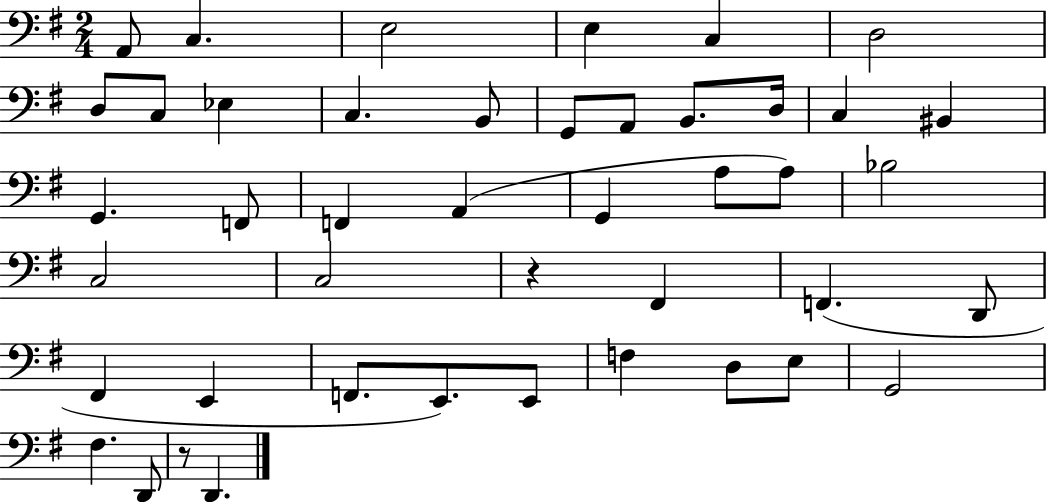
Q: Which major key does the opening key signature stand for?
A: G major